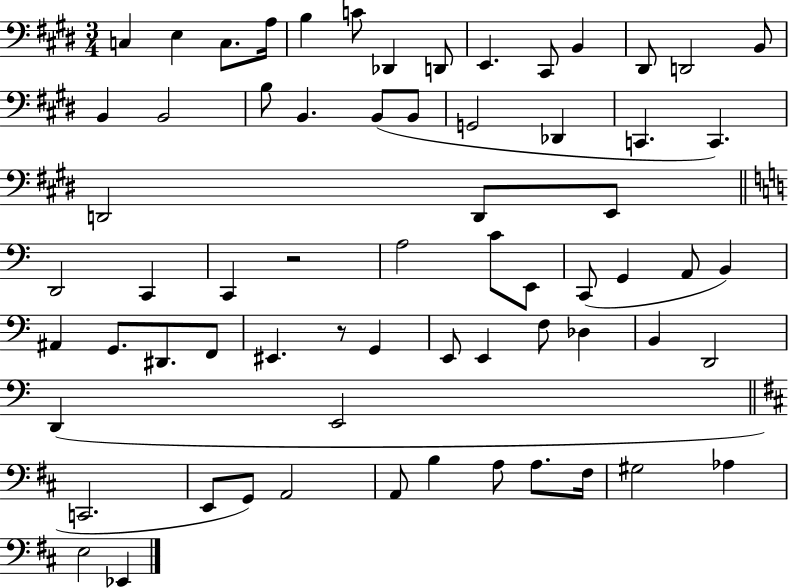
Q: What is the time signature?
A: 3/4